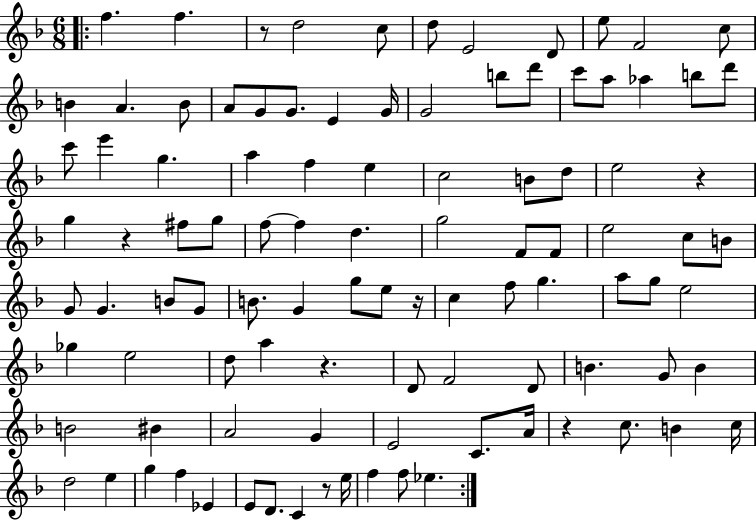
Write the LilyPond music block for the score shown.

{
  \clef treble
  \numericTimeSignature
  \time 6/8
  \key f \major
  \repeat volta 2 { \bar ".|:" f''4. f''4. | r8 d''2 c''8 | d''8 e'2 d'8 | e''8 f'2 c''8 | \break b'4 a'4. b'8 | a'8 g'8 g'8. e'4 g'16 | g'2 b''8 d'''8 | c'''8 a''8 aes''4 b''8 d'''8 | \break c'''8 e'''4 g''4. | a''4 f''4 e''4 | c''2 b'8 d''8 | e''2 r4 | \break g''4 r4 fis''8 g''8 | f''8~ f''4 d''4. | g''2 f'8 f'8 | e''2 c''8 b'8 | \break g'8 g'4. b'8 g'8 | b'8. g'4 g''8 e''8 r16 | c''4 f''8 g''4. | a''8 g''8 e''2 | \break ges''4 e''2 | d''8 a''4 r4. | d'8 f'2 d'8 | b'4. g'8 b'4 | \break b'2 bis'4 | a'2 g'4 | e'2 c'8. a'16 | r4 c''8. b'4 c''16 | \break d''2 e''4 | g''4 f''4 ees'4 | e'8 d'8. c'4 r8 e''16 | f''4 f''8 ees''4. | \break }
}